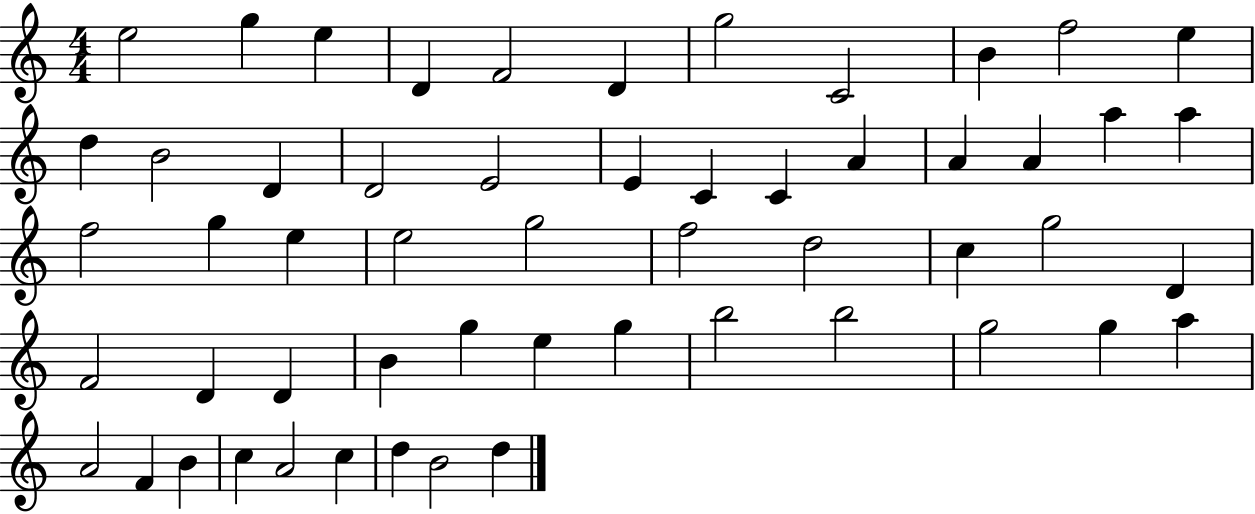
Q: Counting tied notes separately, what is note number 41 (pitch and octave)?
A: G5